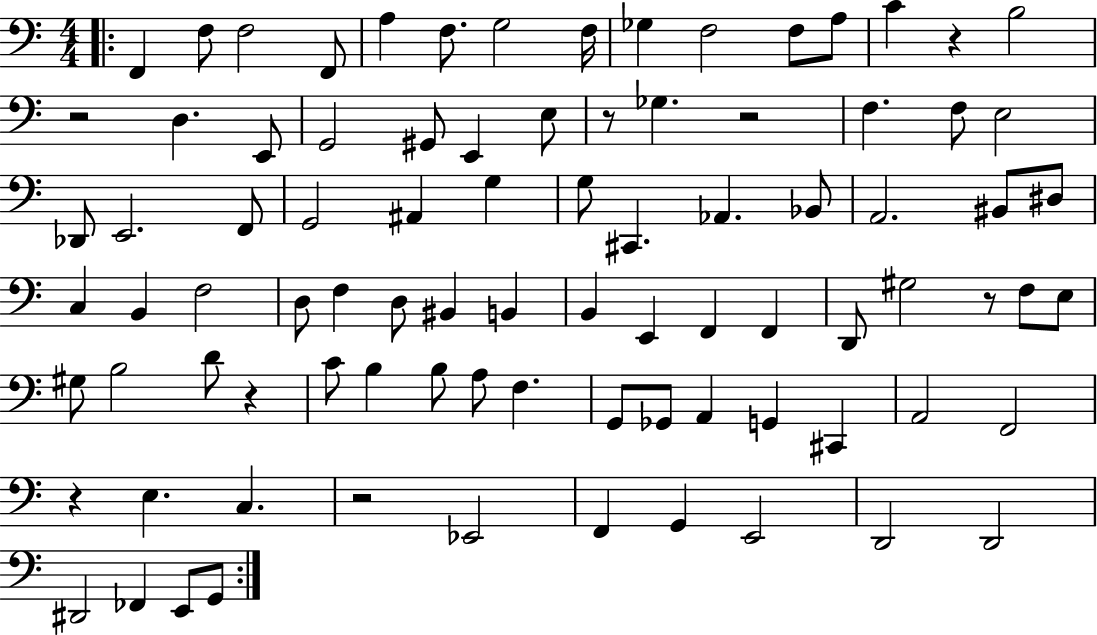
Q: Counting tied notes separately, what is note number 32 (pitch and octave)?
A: C#2